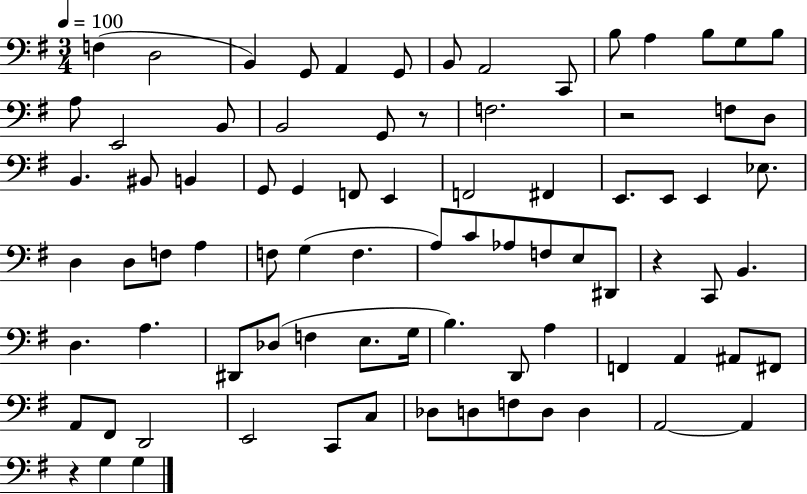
{
  \clef bass
  \numericTimeSignature
  \time 3/4
  \key g \major
  \tempo 4 = 100
  f4( d2 | b,4) g,8 a,4 g,8 | b,8 a,2 c,8 | b8 a4 b8 g8 b8 | \break a8 e,2 b,8 | b,2 g,8 r8 | f2. | r2 f8 d8 | \break b,4. bis,8 b,4 | g,8 g,4 f,8 e,4 | f,2 fis,4 | e,8. e,8 e,4 ees8. | \break d4 d8 f8 a4 | f8 g4( f4. | a8) c'8 aes8 f8 e8 dis,8 | r4 c,8 b,4. | \break d4. a4. | dis,8 des8( f4 e8. g16 | b4.) d,8 a4 | f,4 a,4 ais,8 fis,8 | \break a,8 fis,8 d,2 | e,2 c,8 c8 | des8 d8 f8 d8 d4 | a,2~ a,4 | \break r4 g4 g4 | \bar "|."
}